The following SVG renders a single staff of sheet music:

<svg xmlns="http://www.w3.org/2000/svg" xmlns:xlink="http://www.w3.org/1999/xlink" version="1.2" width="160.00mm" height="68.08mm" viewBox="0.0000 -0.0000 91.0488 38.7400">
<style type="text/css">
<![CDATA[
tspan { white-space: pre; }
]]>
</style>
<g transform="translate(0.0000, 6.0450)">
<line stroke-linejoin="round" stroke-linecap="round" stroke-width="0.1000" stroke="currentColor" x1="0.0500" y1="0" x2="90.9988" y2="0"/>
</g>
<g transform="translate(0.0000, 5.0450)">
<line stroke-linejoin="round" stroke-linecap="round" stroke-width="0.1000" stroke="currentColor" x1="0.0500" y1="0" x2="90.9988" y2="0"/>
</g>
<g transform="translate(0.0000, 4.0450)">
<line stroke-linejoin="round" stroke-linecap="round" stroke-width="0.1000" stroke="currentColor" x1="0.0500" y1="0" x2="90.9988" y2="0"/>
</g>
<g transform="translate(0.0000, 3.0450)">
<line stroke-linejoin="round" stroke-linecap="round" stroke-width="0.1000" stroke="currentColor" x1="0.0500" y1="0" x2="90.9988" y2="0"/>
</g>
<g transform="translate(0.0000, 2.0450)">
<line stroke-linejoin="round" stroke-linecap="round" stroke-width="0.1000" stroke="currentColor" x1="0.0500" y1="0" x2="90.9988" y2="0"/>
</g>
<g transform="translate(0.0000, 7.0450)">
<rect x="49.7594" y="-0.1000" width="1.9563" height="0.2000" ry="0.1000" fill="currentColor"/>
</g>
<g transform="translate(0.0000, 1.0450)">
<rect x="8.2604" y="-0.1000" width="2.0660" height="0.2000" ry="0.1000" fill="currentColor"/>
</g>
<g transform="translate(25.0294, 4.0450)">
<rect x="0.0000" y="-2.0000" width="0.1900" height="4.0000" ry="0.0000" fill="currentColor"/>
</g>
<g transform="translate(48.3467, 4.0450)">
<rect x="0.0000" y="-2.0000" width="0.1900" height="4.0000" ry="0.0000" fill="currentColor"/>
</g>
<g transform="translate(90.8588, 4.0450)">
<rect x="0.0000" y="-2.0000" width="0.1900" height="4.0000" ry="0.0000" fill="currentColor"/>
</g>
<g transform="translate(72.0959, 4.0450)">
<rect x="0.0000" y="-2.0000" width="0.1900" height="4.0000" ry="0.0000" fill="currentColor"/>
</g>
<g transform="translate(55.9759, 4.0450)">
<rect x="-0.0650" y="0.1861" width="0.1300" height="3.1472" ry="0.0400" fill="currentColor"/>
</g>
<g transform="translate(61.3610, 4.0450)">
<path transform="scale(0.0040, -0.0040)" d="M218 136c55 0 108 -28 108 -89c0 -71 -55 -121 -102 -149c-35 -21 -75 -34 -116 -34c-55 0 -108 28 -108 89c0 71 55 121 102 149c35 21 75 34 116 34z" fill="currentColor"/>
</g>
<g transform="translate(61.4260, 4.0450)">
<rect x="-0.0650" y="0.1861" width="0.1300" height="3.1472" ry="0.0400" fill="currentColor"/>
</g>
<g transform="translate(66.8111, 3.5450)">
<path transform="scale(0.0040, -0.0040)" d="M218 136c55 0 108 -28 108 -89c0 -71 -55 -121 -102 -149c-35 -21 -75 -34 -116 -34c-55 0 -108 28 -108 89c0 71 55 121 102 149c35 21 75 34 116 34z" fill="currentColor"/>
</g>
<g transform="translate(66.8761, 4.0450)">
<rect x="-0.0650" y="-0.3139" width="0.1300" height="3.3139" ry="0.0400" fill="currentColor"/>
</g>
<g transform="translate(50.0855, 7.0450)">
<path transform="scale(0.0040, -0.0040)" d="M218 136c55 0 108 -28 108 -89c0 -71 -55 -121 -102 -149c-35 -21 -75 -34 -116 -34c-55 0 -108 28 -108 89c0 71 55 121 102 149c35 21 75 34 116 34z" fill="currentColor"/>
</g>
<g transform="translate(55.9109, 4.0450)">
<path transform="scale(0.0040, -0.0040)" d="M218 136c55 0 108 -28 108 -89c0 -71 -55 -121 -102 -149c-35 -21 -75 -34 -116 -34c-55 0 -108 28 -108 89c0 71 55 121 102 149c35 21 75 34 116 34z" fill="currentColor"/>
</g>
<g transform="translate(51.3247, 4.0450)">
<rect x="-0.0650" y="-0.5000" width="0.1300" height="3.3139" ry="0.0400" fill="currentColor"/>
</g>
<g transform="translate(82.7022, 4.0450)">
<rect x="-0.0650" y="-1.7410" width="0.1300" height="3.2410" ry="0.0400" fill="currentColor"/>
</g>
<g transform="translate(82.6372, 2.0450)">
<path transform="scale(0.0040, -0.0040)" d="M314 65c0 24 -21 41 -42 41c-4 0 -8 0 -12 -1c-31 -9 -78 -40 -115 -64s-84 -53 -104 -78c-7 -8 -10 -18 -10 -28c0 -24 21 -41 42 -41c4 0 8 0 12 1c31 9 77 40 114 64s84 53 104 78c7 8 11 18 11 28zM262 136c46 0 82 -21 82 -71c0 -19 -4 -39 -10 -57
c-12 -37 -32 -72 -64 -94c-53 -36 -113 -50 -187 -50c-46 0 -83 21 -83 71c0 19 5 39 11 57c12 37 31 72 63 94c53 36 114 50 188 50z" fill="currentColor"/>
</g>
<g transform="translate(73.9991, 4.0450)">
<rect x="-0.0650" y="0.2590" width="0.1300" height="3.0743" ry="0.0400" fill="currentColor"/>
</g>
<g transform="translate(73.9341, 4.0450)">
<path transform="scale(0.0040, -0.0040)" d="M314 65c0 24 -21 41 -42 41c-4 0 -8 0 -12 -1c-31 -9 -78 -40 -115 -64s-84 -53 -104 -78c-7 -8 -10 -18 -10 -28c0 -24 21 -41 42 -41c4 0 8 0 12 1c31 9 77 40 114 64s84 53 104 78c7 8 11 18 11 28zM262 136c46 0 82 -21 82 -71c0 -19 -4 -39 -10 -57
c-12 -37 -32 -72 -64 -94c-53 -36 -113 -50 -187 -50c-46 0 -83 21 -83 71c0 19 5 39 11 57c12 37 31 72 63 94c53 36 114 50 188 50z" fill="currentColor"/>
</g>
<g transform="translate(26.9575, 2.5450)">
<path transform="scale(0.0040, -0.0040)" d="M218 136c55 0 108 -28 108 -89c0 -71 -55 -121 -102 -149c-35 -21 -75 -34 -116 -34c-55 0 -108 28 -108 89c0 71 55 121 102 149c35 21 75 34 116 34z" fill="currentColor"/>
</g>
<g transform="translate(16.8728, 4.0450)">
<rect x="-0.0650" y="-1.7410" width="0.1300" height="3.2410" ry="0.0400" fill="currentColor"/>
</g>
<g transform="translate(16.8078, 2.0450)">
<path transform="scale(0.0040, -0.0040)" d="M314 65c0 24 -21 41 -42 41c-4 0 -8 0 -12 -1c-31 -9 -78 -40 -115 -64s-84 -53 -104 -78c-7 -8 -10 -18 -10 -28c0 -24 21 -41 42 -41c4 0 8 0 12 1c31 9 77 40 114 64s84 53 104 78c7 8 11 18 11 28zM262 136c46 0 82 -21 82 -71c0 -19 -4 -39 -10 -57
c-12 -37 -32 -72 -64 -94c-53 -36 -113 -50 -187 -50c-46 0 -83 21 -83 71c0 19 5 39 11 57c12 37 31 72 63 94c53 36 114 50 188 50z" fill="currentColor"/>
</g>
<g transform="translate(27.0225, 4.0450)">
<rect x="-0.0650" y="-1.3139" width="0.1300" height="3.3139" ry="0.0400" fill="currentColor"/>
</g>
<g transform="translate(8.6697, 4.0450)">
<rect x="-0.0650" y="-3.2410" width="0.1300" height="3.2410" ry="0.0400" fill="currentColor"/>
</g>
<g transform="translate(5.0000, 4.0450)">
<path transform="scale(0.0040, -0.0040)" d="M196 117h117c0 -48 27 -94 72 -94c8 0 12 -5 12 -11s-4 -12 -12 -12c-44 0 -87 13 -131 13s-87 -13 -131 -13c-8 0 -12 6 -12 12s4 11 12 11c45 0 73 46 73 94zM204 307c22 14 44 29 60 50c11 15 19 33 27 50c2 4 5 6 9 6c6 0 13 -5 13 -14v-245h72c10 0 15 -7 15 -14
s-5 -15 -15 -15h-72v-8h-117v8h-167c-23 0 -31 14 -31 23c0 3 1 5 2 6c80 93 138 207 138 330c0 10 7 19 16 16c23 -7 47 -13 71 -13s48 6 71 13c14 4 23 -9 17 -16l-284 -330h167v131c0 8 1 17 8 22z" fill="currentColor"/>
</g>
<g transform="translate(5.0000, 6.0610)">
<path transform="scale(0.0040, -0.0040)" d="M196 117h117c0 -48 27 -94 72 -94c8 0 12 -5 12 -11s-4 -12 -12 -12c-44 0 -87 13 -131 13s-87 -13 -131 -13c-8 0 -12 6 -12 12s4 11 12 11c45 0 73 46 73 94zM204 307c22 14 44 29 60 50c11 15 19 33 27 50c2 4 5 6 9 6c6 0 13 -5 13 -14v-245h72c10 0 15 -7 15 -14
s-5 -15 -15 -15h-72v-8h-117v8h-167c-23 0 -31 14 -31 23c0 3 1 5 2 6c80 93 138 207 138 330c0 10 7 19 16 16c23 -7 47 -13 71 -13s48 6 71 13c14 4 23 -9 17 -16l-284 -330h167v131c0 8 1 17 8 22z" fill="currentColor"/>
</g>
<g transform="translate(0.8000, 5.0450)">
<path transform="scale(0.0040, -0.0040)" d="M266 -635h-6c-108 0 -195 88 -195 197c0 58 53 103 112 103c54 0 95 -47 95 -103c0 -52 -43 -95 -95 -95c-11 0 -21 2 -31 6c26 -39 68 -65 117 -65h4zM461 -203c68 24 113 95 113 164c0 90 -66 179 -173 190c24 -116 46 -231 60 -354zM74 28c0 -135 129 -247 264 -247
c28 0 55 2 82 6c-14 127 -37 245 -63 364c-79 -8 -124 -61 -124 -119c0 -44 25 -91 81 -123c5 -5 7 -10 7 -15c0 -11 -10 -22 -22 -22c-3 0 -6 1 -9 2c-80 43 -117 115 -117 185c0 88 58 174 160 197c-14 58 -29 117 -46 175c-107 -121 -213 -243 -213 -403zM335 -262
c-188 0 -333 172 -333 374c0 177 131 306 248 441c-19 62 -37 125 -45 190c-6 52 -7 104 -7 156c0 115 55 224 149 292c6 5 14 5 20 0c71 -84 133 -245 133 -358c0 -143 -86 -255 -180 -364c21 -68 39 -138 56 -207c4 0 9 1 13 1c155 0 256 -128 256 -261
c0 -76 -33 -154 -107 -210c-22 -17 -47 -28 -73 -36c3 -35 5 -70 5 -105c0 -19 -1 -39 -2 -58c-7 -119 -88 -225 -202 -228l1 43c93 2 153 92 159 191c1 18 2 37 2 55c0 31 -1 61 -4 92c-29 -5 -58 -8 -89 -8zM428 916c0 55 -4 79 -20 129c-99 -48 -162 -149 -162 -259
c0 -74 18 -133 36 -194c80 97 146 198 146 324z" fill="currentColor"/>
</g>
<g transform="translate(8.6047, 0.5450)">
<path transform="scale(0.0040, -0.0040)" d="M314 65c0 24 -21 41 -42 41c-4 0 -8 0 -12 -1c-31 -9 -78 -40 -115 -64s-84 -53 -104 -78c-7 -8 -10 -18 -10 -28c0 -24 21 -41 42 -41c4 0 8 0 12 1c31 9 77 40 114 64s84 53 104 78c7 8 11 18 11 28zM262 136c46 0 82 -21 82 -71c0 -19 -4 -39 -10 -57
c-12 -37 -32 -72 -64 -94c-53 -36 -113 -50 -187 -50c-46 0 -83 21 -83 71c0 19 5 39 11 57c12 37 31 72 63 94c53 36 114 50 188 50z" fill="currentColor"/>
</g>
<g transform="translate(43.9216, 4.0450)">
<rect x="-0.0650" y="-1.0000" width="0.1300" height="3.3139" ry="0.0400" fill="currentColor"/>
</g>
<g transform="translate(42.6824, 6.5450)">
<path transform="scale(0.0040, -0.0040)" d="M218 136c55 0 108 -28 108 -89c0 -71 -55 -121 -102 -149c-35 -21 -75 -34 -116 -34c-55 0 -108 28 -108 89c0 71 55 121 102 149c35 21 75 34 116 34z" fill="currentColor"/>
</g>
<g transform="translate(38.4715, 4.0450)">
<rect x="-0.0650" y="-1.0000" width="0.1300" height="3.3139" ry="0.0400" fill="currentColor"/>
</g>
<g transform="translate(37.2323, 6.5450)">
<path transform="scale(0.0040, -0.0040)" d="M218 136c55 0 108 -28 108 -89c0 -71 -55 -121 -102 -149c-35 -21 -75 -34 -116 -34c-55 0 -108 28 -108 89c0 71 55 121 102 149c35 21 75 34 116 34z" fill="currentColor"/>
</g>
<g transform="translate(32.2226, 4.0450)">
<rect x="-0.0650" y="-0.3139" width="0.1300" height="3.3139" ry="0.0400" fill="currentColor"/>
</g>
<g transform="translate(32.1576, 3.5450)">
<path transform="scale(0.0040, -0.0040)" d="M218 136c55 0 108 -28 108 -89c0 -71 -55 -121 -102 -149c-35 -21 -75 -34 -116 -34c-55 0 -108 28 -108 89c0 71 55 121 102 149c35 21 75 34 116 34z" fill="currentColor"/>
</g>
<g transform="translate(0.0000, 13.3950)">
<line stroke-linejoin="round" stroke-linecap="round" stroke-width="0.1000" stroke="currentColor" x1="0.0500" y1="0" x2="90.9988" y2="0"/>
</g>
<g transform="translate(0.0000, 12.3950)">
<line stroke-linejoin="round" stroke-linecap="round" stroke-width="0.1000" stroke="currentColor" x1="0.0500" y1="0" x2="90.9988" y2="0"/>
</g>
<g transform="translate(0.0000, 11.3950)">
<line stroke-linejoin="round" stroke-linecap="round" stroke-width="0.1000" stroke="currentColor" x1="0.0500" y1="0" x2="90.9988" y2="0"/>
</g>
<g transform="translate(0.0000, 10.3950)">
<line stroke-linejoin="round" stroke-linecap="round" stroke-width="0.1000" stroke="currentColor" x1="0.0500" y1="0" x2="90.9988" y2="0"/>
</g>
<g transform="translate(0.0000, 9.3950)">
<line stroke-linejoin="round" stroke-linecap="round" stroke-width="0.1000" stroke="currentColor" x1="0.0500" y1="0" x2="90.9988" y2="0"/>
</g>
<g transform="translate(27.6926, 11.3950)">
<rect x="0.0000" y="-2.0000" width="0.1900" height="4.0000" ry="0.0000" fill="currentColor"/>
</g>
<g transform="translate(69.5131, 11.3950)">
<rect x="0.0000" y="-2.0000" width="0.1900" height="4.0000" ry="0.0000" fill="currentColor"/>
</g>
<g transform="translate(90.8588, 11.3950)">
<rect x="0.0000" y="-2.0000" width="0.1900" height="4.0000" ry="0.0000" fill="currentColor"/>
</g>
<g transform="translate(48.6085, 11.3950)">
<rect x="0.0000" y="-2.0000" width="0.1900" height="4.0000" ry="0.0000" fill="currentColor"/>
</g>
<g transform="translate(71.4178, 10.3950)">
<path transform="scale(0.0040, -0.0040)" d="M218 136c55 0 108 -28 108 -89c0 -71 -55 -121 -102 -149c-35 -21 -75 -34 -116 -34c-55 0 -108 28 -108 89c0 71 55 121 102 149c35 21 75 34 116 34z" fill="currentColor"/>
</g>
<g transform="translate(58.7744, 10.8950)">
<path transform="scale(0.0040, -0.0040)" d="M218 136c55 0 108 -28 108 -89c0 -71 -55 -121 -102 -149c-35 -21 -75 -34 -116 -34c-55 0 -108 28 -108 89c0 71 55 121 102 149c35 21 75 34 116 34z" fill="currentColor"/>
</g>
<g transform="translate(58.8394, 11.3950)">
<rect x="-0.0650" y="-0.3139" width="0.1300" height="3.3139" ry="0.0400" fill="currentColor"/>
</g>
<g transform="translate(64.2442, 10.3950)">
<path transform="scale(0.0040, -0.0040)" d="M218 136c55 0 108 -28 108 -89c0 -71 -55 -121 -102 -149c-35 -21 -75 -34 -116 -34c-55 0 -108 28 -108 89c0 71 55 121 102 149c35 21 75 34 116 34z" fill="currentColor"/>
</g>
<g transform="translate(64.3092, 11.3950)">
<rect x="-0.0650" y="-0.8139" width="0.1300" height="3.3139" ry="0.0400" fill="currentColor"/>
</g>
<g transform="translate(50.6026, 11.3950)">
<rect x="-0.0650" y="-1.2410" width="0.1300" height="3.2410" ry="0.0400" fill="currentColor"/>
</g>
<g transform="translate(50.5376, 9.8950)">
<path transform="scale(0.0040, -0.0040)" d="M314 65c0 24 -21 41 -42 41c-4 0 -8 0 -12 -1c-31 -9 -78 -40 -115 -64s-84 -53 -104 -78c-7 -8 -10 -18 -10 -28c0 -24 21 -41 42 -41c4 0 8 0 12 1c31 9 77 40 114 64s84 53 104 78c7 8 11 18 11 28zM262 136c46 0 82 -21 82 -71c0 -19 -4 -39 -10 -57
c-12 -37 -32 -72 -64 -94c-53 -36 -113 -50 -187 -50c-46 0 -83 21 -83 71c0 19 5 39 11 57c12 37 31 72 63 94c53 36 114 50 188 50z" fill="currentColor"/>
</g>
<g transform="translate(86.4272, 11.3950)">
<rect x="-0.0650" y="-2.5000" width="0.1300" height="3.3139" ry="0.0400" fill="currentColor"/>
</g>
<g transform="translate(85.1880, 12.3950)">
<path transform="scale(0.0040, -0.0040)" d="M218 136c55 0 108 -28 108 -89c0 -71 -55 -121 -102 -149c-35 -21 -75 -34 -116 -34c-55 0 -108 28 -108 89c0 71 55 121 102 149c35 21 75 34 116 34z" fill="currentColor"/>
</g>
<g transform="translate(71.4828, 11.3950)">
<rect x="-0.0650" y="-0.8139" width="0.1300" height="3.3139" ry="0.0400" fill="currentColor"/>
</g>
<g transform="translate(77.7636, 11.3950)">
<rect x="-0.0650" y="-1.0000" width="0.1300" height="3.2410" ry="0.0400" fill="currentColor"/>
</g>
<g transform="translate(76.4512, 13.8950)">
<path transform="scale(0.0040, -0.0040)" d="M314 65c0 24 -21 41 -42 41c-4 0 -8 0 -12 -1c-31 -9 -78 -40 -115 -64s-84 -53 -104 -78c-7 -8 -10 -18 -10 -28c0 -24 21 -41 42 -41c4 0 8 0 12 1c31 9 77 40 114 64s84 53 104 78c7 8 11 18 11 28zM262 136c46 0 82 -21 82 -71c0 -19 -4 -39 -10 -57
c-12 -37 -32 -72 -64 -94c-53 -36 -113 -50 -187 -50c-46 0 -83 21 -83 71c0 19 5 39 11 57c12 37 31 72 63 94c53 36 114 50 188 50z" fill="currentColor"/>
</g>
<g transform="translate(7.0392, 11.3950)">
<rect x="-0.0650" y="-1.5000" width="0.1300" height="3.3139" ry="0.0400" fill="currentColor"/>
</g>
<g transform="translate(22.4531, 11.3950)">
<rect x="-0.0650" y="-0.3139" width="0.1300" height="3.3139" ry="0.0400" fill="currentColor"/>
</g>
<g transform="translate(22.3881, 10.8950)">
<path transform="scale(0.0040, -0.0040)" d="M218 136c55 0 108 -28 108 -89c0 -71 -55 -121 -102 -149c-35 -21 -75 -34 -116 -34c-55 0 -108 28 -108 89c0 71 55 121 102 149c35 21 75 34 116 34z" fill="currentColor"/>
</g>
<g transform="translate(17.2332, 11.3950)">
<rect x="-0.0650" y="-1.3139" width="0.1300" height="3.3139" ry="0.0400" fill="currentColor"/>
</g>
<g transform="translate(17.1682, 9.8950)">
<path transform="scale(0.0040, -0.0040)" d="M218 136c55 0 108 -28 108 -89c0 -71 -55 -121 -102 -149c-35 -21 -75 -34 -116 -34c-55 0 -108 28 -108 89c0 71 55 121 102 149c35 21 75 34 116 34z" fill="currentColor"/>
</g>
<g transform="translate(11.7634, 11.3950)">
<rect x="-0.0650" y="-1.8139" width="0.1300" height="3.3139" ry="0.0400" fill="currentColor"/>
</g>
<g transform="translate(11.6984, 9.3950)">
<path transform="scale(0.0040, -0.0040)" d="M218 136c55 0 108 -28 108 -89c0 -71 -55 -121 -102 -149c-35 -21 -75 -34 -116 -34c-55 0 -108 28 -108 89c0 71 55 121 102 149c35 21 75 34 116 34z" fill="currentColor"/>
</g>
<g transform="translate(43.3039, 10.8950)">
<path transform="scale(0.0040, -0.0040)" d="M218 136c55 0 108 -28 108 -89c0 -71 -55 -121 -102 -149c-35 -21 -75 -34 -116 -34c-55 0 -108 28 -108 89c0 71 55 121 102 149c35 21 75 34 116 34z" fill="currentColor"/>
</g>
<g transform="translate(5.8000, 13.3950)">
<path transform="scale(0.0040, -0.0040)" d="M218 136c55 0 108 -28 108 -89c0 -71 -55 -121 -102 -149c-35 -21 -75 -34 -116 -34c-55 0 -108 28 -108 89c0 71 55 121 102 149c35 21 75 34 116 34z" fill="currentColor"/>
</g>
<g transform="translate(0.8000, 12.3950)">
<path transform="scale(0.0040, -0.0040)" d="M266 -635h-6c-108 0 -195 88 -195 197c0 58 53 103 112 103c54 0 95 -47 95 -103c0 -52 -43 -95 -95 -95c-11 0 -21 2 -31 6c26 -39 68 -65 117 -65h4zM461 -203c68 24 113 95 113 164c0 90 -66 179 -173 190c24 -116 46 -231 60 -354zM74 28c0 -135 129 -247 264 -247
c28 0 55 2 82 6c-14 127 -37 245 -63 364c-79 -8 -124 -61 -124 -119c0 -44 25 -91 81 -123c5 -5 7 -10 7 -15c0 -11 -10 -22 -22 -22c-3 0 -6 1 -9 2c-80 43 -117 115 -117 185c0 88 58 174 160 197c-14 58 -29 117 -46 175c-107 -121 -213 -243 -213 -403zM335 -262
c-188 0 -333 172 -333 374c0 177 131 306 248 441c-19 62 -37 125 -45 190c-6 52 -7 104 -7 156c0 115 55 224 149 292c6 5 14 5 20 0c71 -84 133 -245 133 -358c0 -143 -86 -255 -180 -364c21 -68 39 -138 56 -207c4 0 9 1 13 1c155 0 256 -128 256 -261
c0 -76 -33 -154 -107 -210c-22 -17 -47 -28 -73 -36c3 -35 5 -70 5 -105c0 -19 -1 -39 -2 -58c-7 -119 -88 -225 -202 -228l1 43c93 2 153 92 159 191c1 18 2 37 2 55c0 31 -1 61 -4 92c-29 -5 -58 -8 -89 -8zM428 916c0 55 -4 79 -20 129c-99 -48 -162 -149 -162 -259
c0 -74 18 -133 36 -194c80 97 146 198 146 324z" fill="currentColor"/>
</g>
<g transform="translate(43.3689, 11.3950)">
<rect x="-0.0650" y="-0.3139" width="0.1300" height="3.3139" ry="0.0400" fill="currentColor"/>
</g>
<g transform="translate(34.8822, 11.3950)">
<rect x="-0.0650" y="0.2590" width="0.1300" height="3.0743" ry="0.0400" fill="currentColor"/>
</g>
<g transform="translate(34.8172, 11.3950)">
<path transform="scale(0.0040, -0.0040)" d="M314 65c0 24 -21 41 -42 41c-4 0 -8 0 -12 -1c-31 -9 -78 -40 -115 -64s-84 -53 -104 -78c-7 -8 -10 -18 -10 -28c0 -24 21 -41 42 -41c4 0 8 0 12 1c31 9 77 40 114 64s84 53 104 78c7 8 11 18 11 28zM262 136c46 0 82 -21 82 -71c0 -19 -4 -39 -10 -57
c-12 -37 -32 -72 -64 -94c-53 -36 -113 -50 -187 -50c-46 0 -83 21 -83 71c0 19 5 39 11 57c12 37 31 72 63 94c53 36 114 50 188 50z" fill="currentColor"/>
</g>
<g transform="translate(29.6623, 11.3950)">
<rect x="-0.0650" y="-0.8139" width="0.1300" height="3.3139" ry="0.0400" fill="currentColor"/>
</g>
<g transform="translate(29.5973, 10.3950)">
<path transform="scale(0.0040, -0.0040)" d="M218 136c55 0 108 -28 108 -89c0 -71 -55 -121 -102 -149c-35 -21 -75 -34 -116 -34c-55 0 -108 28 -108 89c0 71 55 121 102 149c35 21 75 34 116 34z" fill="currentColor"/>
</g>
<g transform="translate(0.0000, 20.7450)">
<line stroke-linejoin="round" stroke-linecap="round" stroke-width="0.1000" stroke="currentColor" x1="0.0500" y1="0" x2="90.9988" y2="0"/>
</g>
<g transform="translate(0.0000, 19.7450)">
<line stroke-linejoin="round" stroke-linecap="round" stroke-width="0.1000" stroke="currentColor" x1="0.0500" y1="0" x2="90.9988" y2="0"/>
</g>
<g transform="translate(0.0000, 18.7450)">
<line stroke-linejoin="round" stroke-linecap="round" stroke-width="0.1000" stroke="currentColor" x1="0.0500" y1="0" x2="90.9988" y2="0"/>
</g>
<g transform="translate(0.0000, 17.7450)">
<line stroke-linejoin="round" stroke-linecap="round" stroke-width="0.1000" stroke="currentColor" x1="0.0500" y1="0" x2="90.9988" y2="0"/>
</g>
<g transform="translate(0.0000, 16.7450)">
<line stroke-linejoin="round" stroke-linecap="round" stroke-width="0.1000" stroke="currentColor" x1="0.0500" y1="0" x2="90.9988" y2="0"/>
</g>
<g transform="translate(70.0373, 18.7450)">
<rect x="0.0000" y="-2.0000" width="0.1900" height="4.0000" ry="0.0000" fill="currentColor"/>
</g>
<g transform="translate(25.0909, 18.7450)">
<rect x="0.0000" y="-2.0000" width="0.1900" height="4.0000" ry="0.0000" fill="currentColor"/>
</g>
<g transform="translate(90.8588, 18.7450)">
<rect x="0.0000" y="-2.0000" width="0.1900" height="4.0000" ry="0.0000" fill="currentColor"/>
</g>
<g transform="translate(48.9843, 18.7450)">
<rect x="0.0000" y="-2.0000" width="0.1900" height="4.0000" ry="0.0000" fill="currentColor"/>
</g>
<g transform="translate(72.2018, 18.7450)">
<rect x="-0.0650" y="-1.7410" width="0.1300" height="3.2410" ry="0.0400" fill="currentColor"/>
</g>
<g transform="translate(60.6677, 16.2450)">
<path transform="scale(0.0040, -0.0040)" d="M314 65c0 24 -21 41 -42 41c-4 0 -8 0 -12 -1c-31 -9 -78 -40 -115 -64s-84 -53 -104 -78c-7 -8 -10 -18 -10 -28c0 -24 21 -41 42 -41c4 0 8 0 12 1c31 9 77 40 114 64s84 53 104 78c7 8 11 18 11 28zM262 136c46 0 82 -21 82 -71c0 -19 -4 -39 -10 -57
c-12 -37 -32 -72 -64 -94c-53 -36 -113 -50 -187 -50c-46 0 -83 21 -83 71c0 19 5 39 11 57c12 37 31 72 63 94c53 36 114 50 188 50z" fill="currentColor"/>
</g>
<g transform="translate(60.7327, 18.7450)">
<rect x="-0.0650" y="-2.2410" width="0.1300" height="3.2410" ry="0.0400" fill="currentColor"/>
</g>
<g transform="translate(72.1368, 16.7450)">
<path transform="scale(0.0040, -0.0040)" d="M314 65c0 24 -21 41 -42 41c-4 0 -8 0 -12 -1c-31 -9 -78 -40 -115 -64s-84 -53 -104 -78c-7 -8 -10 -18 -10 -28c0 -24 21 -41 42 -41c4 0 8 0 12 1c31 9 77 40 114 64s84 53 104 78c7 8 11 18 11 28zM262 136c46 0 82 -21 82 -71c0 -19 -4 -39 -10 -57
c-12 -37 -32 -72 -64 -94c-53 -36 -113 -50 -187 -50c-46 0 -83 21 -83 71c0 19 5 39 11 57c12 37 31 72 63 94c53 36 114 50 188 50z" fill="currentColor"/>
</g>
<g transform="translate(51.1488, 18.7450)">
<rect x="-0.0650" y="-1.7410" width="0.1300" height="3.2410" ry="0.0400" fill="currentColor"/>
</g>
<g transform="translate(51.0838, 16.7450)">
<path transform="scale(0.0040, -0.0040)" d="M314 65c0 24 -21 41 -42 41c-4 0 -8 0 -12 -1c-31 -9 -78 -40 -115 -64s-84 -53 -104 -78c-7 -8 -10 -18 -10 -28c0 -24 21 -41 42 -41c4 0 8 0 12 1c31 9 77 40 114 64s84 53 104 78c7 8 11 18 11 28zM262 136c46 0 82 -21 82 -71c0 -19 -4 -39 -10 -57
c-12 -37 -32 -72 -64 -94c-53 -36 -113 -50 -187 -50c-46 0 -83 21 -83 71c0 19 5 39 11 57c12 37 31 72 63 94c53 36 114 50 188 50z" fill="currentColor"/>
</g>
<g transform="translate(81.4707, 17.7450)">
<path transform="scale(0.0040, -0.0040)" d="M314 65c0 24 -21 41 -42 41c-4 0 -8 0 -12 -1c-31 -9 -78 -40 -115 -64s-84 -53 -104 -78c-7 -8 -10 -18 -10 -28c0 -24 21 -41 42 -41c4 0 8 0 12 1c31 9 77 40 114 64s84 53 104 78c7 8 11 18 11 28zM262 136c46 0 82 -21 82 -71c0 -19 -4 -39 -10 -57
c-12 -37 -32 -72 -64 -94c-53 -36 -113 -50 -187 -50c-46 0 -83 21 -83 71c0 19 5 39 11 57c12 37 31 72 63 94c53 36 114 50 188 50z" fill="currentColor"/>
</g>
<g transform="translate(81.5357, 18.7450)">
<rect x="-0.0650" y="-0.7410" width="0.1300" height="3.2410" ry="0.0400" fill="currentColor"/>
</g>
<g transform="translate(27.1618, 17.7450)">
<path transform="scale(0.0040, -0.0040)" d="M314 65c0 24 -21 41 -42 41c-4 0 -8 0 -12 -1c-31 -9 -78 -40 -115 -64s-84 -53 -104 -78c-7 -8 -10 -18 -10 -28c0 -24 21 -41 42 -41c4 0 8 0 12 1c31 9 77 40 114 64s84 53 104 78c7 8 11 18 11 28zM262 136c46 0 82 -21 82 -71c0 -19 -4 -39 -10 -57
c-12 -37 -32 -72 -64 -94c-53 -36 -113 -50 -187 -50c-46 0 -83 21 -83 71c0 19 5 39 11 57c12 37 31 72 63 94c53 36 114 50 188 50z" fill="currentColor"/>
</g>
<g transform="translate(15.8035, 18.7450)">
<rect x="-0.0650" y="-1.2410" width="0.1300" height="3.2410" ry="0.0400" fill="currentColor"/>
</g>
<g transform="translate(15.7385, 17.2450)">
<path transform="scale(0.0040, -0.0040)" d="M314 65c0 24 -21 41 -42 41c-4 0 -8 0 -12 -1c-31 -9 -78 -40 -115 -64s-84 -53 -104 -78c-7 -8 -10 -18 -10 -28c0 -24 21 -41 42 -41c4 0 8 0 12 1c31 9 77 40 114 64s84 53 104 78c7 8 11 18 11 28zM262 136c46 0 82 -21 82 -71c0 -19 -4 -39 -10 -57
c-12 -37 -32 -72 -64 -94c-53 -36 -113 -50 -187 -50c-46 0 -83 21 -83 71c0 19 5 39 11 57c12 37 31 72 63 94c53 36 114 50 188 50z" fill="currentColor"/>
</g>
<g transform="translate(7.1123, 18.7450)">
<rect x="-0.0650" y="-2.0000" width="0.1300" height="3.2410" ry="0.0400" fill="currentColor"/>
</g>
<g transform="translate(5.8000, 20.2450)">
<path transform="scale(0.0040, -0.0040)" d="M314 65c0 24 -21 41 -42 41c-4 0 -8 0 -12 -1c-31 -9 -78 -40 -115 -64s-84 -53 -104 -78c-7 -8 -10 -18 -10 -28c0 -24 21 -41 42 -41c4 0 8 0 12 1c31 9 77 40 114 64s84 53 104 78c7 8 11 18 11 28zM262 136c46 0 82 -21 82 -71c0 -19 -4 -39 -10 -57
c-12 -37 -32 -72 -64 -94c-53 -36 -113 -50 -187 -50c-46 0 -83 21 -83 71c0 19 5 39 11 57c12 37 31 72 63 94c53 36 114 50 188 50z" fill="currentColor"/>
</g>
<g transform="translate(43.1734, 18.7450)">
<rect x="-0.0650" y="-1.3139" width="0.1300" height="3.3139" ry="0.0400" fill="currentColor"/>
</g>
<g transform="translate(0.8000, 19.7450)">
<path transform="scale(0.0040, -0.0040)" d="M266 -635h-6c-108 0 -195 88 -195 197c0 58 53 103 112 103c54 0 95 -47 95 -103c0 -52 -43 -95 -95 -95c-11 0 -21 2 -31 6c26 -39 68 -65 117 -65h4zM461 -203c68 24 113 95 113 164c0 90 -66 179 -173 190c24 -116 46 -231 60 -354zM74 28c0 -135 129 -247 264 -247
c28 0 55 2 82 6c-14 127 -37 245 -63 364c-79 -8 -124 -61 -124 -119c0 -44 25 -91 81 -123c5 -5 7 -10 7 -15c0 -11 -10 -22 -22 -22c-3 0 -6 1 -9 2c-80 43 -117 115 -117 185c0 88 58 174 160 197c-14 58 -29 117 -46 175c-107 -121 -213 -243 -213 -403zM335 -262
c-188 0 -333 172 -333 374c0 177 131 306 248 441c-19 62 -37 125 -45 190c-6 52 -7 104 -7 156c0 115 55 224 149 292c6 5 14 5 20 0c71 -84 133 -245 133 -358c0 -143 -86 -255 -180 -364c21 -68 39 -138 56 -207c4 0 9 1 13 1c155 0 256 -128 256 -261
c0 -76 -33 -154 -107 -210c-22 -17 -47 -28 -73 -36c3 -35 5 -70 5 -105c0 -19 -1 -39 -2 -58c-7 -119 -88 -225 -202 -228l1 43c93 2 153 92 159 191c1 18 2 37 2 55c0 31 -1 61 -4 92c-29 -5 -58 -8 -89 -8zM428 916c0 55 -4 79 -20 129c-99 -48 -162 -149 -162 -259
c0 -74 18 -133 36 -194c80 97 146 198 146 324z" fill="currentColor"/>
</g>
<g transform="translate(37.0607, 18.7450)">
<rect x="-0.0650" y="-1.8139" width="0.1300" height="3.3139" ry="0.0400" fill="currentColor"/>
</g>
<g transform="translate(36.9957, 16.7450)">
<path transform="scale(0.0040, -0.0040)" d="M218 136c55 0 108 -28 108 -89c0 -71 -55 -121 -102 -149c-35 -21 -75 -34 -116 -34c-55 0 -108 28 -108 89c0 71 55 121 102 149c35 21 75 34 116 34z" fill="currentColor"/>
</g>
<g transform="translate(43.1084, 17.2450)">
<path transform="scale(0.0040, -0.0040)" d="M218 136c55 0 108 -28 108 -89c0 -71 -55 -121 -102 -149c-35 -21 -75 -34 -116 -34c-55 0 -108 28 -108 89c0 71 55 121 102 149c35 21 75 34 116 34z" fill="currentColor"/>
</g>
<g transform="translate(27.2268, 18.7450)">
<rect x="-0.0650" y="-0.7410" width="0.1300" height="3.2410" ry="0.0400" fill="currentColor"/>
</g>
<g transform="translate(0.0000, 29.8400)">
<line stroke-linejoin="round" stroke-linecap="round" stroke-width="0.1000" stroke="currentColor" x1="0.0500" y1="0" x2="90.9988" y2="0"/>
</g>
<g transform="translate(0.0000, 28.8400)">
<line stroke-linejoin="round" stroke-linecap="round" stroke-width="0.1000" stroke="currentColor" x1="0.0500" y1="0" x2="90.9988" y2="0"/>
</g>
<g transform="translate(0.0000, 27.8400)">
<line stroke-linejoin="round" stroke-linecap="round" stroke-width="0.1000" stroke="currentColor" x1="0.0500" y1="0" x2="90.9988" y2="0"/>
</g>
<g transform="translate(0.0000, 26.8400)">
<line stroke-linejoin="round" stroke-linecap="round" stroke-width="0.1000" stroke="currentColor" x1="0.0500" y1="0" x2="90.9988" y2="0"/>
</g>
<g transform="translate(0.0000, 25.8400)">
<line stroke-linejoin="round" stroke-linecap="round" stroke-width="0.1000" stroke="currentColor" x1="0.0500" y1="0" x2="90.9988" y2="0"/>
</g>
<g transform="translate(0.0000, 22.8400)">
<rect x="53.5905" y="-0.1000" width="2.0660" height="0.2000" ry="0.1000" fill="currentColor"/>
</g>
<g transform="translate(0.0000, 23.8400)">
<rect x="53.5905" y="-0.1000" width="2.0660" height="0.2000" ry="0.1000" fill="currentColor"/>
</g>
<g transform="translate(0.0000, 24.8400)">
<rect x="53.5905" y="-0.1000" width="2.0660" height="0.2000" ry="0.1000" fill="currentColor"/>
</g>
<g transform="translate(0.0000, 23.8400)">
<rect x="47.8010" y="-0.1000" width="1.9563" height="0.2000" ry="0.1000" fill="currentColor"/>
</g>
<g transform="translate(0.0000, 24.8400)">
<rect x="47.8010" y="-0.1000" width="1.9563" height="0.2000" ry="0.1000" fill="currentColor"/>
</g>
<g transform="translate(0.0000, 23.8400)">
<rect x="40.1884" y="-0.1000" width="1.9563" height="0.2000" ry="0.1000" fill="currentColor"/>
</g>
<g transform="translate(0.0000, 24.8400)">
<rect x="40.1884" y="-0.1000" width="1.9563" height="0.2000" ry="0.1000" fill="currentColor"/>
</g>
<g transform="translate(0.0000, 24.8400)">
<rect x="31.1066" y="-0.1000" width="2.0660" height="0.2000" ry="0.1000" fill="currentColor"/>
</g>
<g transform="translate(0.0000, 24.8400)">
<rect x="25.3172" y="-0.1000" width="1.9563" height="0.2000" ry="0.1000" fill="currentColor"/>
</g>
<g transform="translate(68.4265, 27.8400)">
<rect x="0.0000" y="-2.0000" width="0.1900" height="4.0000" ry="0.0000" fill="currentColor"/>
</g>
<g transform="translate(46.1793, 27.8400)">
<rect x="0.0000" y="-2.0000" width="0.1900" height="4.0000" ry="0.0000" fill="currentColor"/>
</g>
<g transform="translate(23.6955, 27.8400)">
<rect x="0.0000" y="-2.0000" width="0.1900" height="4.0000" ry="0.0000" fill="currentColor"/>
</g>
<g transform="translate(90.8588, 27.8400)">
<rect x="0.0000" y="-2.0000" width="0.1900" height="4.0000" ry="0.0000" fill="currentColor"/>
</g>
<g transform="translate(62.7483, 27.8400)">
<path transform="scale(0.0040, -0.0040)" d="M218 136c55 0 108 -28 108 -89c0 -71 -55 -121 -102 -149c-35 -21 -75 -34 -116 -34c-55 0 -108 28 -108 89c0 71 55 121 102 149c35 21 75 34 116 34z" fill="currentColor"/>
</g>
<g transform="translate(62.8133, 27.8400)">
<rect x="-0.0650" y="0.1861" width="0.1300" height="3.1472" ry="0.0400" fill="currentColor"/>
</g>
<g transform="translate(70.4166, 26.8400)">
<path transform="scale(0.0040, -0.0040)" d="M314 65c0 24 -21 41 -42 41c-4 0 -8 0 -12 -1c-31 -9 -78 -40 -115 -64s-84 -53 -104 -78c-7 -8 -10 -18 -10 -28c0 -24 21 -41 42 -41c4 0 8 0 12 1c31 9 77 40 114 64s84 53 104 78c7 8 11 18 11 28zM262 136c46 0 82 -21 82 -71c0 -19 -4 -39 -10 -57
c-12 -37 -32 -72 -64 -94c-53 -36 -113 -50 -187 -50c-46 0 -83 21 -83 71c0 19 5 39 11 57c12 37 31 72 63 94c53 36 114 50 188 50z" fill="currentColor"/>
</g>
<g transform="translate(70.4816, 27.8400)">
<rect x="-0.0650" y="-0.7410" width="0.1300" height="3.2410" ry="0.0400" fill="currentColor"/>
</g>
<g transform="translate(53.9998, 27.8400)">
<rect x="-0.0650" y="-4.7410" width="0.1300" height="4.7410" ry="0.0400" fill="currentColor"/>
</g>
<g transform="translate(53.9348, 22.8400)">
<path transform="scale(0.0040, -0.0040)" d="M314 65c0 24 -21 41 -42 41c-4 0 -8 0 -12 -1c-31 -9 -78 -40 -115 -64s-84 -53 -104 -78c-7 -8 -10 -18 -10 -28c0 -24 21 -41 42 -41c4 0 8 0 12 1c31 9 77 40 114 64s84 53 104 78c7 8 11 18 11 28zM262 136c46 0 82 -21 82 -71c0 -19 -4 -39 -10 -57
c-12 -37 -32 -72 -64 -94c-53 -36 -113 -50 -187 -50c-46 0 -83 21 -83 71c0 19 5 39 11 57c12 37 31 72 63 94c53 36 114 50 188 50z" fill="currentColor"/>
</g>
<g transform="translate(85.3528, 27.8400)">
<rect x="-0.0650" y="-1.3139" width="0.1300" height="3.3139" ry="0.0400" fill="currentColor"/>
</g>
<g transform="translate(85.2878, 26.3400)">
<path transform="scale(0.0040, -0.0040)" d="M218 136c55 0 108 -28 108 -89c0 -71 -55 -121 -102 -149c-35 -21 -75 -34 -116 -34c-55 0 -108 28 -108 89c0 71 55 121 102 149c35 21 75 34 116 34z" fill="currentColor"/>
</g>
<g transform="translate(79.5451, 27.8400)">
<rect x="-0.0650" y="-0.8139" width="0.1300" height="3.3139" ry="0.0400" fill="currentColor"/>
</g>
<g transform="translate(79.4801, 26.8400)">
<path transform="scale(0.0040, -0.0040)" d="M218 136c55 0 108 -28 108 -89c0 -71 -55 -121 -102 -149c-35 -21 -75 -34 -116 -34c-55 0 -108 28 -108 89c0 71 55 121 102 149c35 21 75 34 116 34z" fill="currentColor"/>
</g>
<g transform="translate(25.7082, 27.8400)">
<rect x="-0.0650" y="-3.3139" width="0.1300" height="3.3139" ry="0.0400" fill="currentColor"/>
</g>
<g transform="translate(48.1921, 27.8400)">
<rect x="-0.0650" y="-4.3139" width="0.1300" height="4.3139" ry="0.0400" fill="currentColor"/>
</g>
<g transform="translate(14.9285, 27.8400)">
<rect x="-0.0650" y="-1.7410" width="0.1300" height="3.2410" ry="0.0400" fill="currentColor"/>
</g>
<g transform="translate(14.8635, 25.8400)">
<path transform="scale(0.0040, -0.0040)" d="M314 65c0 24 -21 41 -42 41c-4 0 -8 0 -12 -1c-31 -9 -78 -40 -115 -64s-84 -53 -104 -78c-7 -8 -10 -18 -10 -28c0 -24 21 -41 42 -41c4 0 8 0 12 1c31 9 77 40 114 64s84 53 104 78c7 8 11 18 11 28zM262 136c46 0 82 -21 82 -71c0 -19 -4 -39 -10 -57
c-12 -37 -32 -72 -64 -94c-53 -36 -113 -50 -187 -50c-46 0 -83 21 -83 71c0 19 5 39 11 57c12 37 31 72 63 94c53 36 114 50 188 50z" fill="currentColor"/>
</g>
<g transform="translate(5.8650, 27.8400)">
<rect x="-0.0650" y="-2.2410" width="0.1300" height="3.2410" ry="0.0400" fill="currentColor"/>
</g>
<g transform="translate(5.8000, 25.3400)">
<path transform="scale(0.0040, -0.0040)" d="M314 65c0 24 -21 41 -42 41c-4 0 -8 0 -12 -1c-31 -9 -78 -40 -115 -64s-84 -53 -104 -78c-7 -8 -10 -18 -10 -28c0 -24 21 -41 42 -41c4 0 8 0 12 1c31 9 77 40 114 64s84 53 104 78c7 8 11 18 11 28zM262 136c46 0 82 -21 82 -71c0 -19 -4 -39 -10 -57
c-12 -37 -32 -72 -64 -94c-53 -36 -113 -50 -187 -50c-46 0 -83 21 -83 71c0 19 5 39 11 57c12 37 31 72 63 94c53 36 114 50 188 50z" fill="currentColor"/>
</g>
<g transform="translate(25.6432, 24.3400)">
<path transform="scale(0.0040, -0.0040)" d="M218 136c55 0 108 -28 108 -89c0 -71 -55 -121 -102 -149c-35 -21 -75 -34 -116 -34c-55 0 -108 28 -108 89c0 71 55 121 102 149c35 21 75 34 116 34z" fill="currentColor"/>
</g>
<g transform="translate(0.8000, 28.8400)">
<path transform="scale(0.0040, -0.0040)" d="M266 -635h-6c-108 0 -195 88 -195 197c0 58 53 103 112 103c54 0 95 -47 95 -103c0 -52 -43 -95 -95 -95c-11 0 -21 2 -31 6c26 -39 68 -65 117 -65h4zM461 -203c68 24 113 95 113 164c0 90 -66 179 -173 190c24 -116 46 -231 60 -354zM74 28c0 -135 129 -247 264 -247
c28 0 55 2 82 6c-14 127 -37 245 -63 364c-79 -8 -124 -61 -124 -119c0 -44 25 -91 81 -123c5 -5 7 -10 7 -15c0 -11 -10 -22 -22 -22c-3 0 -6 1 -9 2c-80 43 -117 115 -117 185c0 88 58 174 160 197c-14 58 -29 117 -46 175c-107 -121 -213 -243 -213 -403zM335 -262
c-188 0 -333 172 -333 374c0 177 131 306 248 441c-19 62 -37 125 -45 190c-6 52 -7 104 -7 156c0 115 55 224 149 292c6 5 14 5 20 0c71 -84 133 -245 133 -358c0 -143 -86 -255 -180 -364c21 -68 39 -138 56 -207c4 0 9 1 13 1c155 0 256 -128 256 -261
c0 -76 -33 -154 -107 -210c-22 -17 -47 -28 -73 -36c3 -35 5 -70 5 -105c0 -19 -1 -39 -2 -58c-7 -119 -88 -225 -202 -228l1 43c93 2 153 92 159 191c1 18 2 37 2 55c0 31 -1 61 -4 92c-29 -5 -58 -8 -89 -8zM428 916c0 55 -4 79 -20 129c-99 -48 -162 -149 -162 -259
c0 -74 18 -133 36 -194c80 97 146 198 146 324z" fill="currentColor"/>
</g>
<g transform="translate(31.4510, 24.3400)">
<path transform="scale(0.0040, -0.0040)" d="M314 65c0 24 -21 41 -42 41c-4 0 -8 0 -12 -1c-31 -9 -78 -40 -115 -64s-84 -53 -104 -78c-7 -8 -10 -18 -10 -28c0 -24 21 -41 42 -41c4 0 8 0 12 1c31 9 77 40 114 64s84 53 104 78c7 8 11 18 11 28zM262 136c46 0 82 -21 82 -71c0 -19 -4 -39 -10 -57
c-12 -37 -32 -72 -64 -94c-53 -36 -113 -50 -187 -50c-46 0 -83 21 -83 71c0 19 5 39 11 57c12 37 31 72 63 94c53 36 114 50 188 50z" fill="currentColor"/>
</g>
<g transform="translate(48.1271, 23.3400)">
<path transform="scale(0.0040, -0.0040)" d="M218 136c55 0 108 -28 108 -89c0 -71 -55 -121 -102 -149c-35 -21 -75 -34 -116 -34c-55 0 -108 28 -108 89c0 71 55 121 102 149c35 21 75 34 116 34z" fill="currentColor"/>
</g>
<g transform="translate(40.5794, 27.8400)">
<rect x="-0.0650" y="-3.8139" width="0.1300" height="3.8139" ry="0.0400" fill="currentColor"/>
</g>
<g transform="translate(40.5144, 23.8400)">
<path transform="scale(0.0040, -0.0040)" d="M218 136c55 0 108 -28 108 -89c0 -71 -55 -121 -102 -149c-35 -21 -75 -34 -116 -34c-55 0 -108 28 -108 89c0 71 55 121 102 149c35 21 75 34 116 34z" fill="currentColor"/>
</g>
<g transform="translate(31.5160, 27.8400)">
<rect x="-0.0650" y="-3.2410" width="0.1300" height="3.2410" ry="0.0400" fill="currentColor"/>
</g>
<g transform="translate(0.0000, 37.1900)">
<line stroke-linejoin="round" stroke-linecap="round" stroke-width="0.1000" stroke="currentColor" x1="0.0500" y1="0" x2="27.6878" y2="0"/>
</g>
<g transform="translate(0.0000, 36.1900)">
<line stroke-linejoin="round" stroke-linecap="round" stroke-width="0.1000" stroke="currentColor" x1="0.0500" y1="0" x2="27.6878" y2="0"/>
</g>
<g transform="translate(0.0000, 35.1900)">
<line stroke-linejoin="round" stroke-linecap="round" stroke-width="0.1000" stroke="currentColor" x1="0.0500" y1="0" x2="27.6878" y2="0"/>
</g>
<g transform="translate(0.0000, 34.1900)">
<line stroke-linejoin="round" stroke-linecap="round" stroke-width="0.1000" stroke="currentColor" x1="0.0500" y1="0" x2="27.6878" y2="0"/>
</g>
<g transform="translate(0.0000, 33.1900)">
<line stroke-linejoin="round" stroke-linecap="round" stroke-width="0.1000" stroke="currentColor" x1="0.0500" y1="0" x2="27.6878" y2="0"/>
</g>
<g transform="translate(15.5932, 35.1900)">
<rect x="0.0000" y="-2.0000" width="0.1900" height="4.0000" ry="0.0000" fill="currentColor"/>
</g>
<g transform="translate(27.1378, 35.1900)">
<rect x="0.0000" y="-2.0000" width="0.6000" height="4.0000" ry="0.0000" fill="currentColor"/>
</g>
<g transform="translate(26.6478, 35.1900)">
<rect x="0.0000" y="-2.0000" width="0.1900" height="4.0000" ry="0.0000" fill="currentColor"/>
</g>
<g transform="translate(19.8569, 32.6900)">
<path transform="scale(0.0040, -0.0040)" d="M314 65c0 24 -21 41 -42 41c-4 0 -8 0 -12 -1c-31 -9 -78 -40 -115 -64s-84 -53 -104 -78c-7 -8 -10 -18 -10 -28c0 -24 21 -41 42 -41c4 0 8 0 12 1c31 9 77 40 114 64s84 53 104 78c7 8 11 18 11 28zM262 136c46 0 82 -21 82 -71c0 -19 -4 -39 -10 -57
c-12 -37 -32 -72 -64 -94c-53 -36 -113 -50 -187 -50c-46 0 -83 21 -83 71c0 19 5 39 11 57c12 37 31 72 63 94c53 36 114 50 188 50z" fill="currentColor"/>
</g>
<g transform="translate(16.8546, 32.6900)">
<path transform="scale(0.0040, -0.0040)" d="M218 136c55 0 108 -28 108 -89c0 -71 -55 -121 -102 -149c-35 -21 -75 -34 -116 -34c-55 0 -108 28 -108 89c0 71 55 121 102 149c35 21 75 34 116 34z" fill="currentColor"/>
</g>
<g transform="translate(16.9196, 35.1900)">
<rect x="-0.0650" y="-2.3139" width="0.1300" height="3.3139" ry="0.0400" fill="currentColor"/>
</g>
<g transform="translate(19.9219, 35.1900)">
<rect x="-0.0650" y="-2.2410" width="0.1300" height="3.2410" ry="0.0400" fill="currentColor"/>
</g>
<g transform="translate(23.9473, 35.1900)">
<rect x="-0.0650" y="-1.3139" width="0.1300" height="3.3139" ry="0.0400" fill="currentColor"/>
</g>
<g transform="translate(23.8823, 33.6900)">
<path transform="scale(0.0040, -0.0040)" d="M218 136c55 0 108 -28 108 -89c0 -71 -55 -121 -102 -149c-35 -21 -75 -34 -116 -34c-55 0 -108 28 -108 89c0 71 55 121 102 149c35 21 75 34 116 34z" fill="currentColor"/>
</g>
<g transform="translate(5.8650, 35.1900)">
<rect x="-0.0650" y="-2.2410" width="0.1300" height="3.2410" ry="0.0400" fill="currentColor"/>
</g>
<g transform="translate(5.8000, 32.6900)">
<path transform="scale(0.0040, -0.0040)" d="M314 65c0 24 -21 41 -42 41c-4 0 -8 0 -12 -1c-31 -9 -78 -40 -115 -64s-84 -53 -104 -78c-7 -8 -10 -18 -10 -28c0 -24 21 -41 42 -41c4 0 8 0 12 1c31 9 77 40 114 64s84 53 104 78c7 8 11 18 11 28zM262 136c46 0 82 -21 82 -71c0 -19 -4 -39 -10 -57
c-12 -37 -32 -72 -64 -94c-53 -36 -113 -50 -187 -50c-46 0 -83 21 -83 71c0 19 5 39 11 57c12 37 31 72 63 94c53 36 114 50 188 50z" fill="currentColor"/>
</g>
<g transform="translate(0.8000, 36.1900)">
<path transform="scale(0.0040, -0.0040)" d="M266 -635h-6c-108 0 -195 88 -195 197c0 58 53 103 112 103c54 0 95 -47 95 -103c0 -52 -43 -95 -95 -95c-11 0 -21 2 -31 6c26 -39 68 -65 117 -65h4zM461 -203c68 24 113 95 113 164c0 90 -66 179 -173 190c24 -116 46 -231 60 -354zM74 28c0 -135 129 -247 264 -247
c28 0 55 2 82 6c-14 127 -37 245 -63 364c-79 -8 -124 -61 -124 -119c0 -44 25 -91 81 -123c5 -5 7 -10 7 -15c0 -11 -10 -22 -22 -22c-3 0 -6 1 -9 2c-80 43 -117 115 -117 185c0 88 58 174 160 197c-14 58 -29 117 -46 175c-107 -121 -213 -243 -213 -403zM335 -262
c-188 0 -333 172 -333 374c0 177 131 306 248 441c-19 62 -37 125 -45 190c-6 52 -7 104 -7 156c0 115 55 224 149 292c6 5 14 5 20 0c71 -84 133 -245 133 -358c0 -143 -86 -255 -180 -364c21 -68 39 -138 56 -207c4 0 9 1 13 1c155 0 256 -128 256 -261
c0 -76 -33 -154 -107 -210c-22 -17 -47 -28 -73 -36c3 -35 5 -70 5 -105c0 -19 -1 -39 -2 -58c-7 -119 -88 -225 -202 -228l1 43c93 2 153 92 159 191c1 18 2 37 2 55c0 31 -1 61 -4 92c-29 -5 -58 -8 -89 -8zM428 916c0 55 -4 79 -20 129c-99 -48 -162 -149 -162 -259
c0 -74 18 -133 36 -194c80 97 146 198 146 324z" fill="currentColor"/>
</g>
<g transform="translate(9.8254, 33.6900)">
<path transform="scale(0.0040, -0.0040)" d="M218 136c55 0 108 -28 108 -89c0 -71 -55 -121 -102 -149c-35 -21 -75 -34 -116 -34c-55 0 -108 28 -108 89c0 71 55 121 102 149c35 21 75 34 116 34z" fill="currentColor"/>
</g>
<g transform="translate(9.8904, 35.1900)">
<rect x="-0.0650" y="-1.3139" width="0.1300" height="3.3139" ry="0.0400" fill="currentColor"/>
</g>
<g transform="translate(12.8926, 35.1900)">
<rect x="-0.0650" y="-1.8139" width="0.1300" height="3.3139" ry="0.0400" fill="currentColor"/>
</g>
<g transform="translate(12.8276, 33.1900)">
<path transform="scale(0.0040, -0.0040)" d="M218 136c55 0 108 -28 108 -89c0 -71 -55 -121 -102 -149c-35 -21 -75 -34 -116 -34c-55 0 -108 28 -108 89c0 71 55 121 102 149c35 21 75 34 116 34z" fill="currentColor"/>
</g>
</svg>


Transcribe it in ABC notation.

X:1
T:
M:4/4
L:1/8
K:C
b4 f4 | e2 c2 D2 D2 | C2 B2 B2 c2 | B4 f4 |
E2 f2 e2 c2 | d2 B4 c2 | e4 c2 d2 | d2 D4 G2 |
F4 e4 | d4 f2 e2 | f4 g4 | f4 d4 |
g4 f4 | b2 b4 c'2 | d'2 e'4 B2 | d4 d2 e2 |
g4 e2 f2 | g2 g4 e2 |]